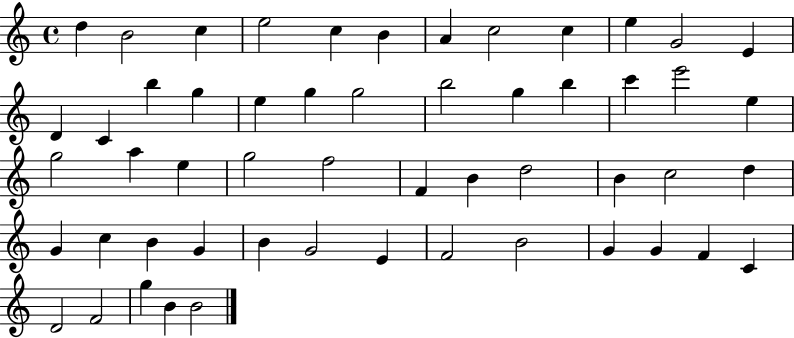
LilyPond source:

{
  \clef treble
  \time 4/4
  \defaultTimeSignature
  \key c \major
  d''4 b'2 c''4 | e''2 c''4 b'4 | a'4 c''2 c''4 | e''4 g'2 e'4 | \break d'4 c'4 b''4 g''4 | e''4 g''4 g''2 | b''2 g''4 b''4 | c'''4 e'''2 e''4 | \break g''2 a''4 e''4 | g''2 f''2 | f'4 b'4 d''2 | b'4 c''2 d''4 | \break g'4 c''4 b'4 g'4 | b'4 g'2 e'4 | f'2 b'2 | g'4 g'4 f'4 c'4 | \break d'2 f'2 | g''4 b'4 b'2 | \bar "|."
}